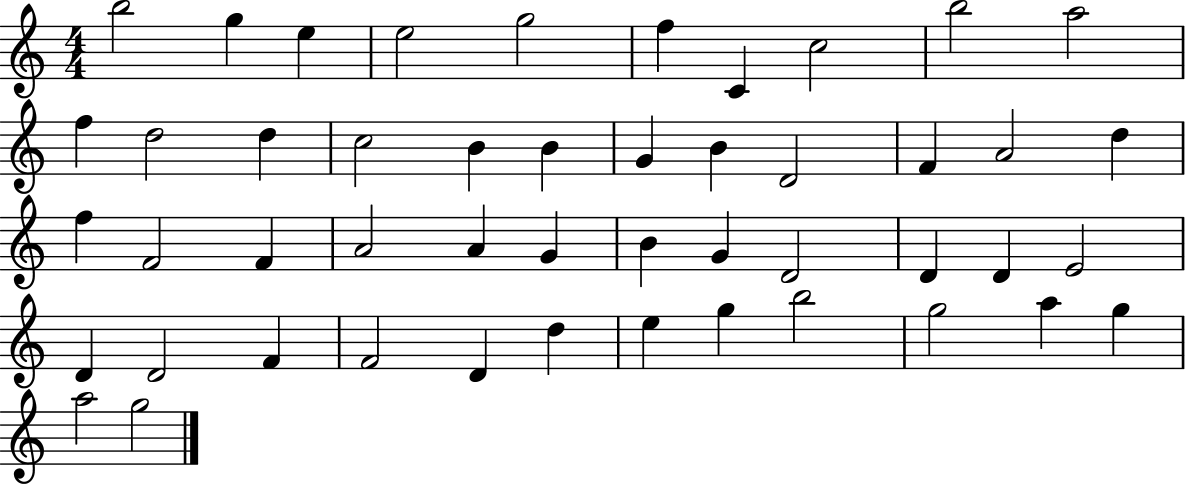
B5/h G5/q E5/q E5/h G5/h F5/q C4/q C5/h B5/h A5/h F5/q D5/h D5/q C5/h B4/q B4/q G4/q B4/q D4/h F4/q A4/h D5/q F5/q F4/h F4/q A4/h A4/q G4/q B4/q G4/q D4/h D4/q D4/q E4/h D4/q D4/h F4/q F4/h D4/q D5/q E5/q G5/q B5/h G5/h A5/q G5/q A5/h G5/h